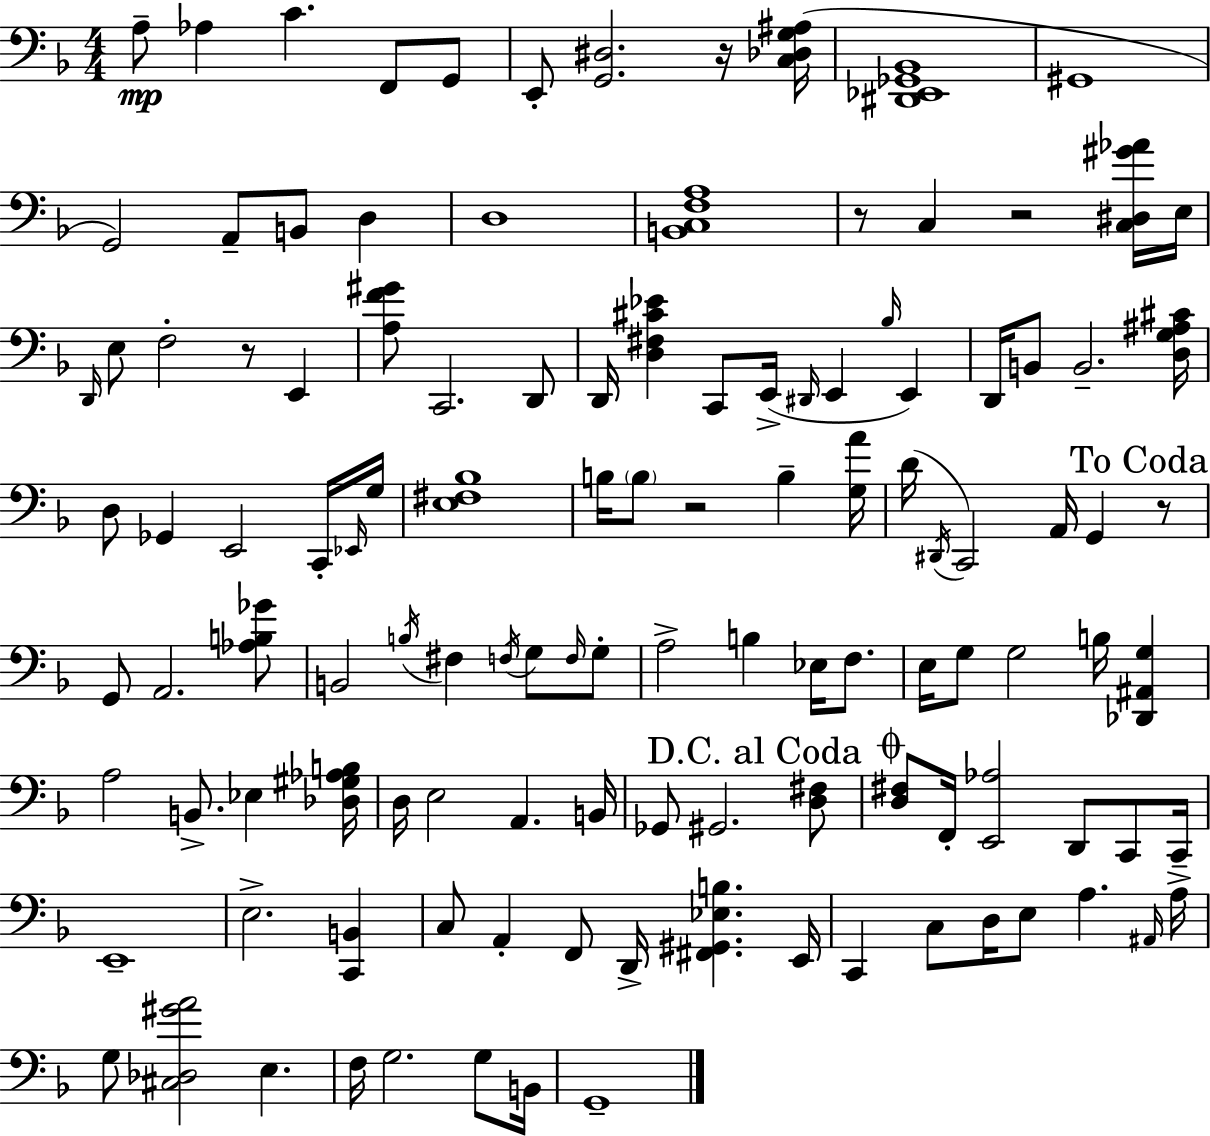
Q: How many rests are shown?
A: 6